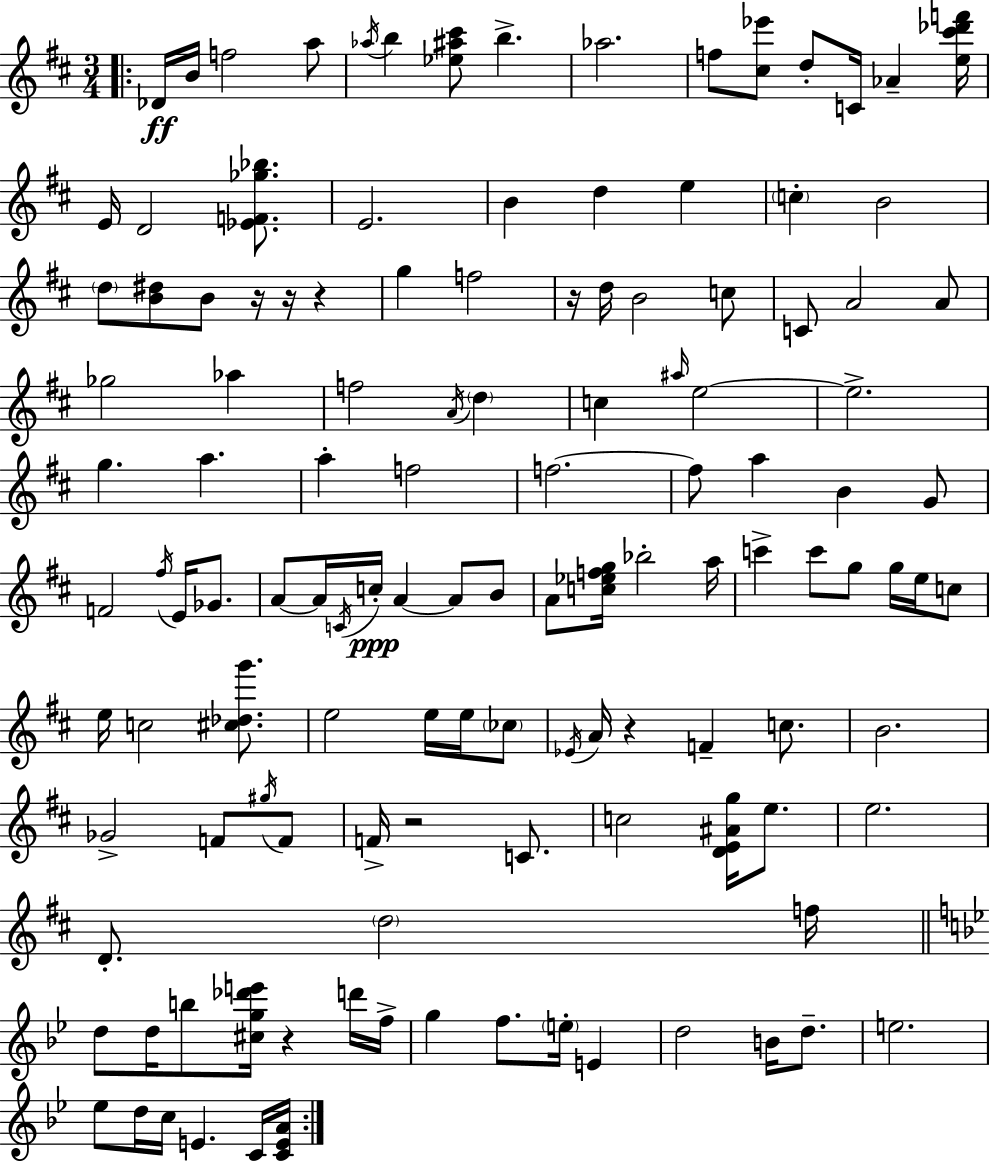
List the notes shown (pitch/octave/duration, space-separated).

Db4/s B4/s F5/h A5/e {Ab5/s} B5/q [Eb5,A#5,C#6]/e B5/q. Ab5/h. F5/e [C#5,Eb6]/e D5/e C4/s Ab4/q [E5,C#6,Db6,F6]/s E4/s D4/h [Eb4,F4,Gb5,Bb5]/e. E4/h. B4/q D5/q E5/q C5/q B4/h D5/e [B4,D#5]/e B4/e R/s R/s R/q G5/q F5/h R/s D5/s B4/h C5/e C4/e A4/h A4/e Gb5/h Ab5/q F5/h {A4/s} D5/q C5/q {A#5/s} E5/h E5/h. G5/q. A5/q. A5/q F5/h F5/h. F5/e A5/q B4/q G4/e F4/h {F#5/s} E4/s Gb4/e. A4/e A4/s {C4/s} C5/s A4/q A4/e B4/e A4/e [C5,Eb5,F5,G5]/s Bb5/h A5/s C6/q C6/e G5/e G5/s E5/s C5/e E5/s C5/h [C#5,Db5,G6]/e. E5/h E5/s E5/s Cb5/e {Eb4/s} A4/s R/q F4/q C5/e. B4/h. Gb4/h F4/e {G#5/s} F4/e F4/s R/h C4/e. C5/h [D4,E4,A#4,G5]/s E5/e. E5/h. D4/e. D5/h F5/s D5/e D5/s B5/e [C#5,G5,Db6,E6]/s R/q D6/s F5/s G5/q F5/e. E5/s E4/q D5/h B4/s D5/e. E5/h. Eb5/e D5/s C5/s E4/q. C4/s [C4,E4,A4]/s